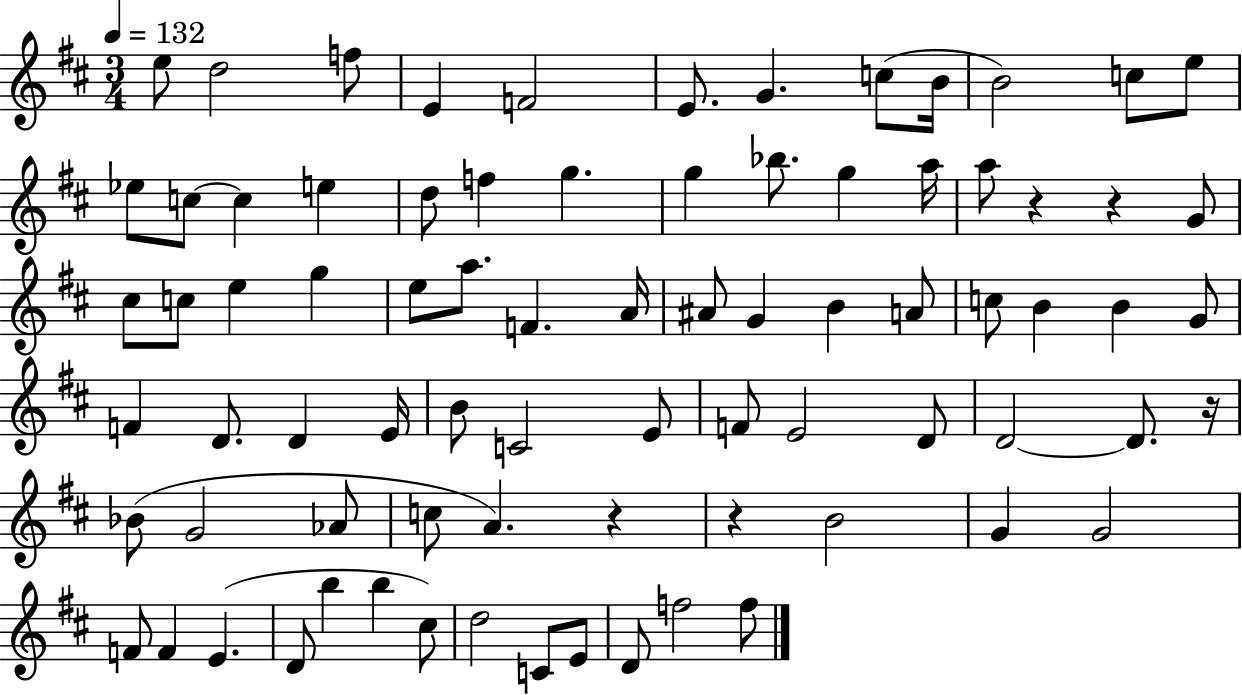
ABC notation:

X:1
T:
M:3/4
L:1/8
Q:1/4=132
K:D
e d4 =f | E2 =F4 | E3/2 G3 (=c B/2 | B4) =c e |
_e =c- =c2 =e2 | d =f2 g3 | g2 _b3/2 g2 a/2 | a z2 z2 G |
c =c e2 g2 | e a3/2 =F3 A/2 | ^A G2 B2 =A | =c B2 B2 G |
=F2 D3/2 D2 E/2 | B =C4 E | =F E4 D | D4- D3/2 z/2 |
(_B G4 _A | =c A3) z2 | z2 B4 | G2 G4 |
=F =F2 (E3 | D b2 b2 c) | d4 =C E | D =f4 =f |]